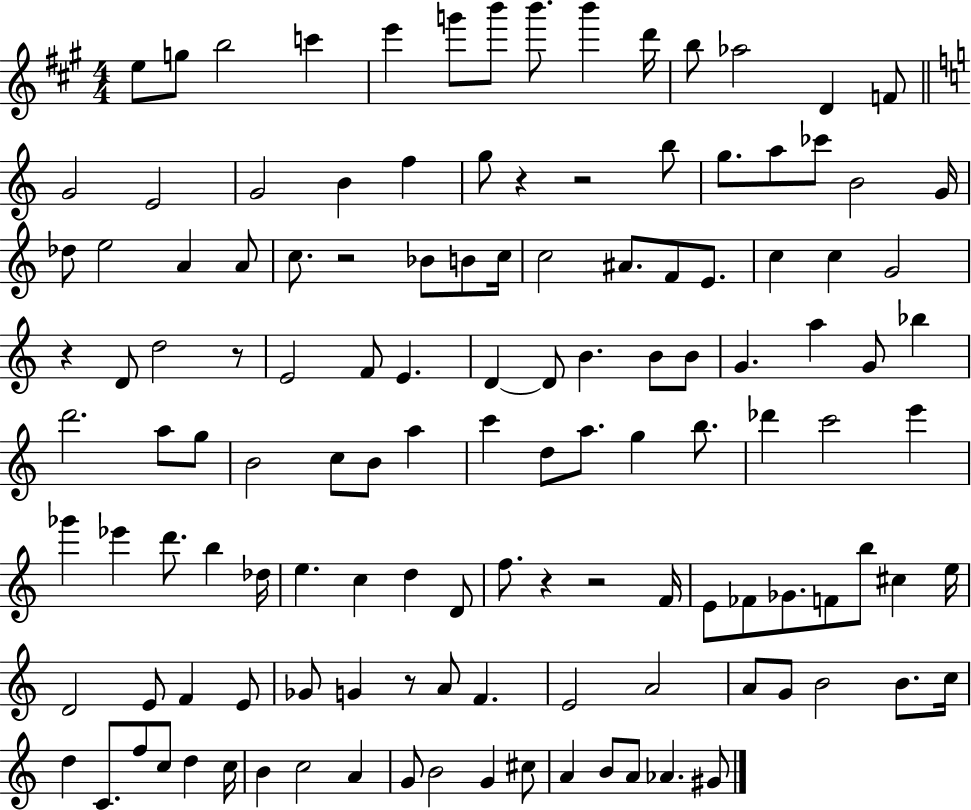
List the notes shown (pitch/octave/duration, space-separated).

E5/e G5/e B5/h C6/q E6/q G6/e B6/e B6/e. B6/q D6/s B5/e Ab5/h D4/q F4/e G4/h E4/h G4/h B4/q F5/q G5/e R/q R/h B5/e G5/e. A5/e Cb6/e B4/h G4/s Db5/e E5/h A4/q A4/e C5/e. R/h Bb4/e B4/e C5/s C5/h A#4/e. F4/e E4/e. C5/q C5/q G4/h R/q D4/e D5/h R/e E4/h F4/e E4/q. D4/q D4/e B4/q. B4/e B4/e G4/q. A5/q G4/e Bb5/q D6/h. A5/e G5/e B4/h C5/e B4/e A5/q C6/q D5/e A5/e. G5/q B5/e. Db6/q C6/h E6/q Gb6/q Eb6/q D6/e. B5/q Db5/s E5/q. C5/q D5/q D4/e F5/e. R/q R/h F4/s E4/e Fb4/e Gb4/e. F4/e B5/e C#5/q E5/s D4/h E4/e F4/q E4/e Gb4/e G4/q R/e A4/e F4/q. E4/h A4/h A4/e G4/e B4/h B4/e. C5/s D5/q C4/e. F5/e C5/e D5/q C5/s B4/q C5/h A4/q G4/e B4/h G4/q C#5/e A4/q B4/e A4/e Ab4/q. G#4/e